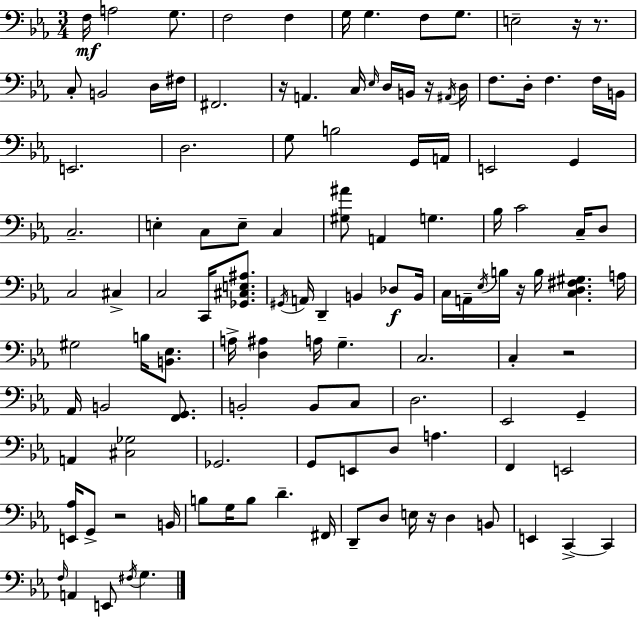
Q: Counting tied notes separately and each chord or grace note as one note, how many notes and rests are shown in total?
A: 121